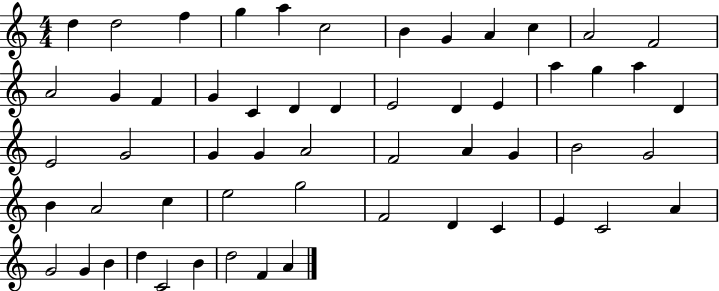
D5/q D5/h F5/q G5/q A5/q C5/h B4/q G4/q A4/q C5/q A4/h F4/h A4/h G4/q F4/q G4/q C4/q D4/q D4/q E4/h D4/q E4/q A5/q G5/q A5/q D4/q E4/h G4/h G4/q G4/q A4/h F4/h A4/q G4/q B4/h G4/h B4/q A4/h C5/q E5/h G5/h F4/h D4/q C4/q E4/q C4/h A4/q G4/h G4/q B4/q D5/q C4/h B4/q D5/h F4/q A4/q